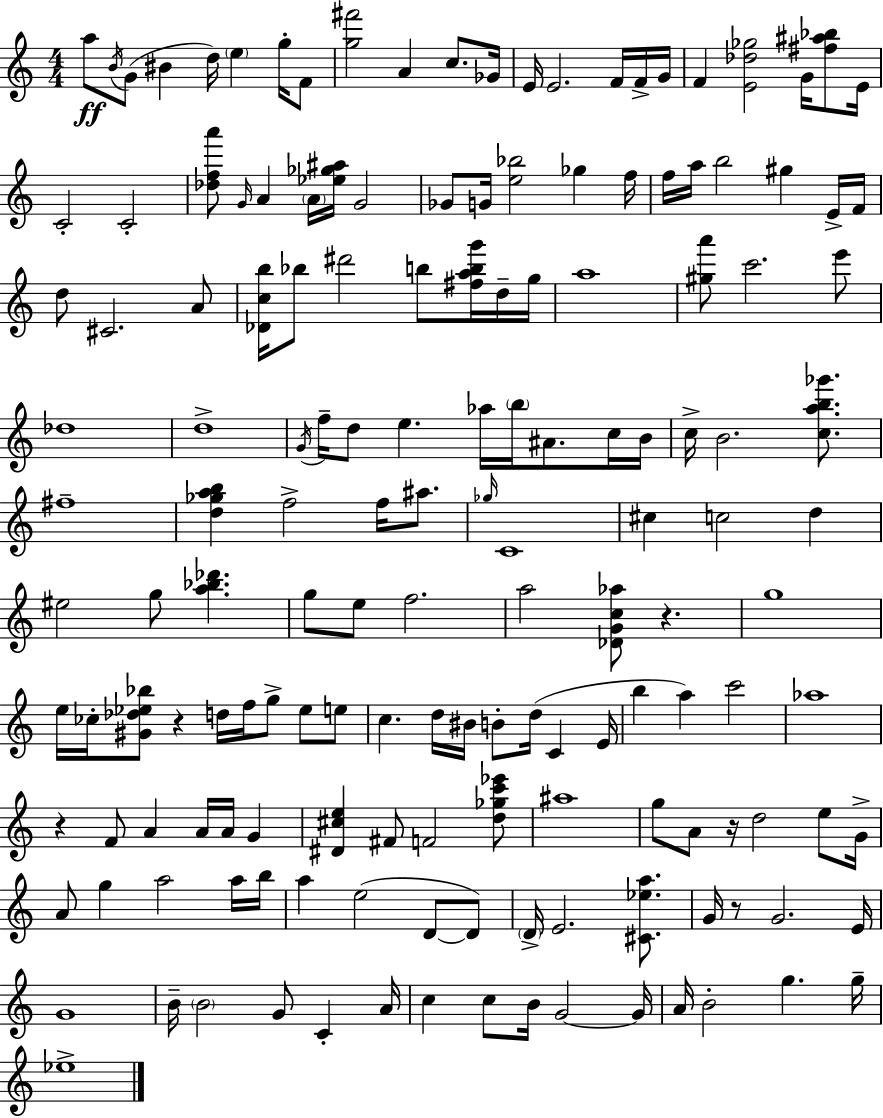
X:1
T:
M:4/4
L:1/8
K:C
!ff!a {/B/2} (G ^B2 d/2) e2 .g/2 F | [g^f']4 A2 c3/2 _G/2 | E/2 E6 F/2 !accent!F/2 G/2 | F2 [E_d_g]4 =G/2 [^f^a_b] E/2 |
.C4 .C4 | [_dfa'] {G/2} A2 A/2 [_e_g^a]/2 =G4 | _G =G/2 [e_b]4 _g2 f/2 | f/2 a/2 b4 ^g2 !accent!E/2 F/2 |
d ^C6 A | [_Dcb]/2 _b ^d'4 =b [^fa=bg']/2 !tenuto!=d/2 g/2 | a8 | [^ga'] c'6 e' |
_d8 | !accent!d8 | {/G/2} !tenuto!f/2 d e3 _a/2 b/2 ^A3/2 c/2 B/2 | !accent!c/2 B6 [cab_g']3/2 |
!tenuto!^f8 | [d_gab]2 !accent!f4 f/2 ^a3/2 | {_g/2} C8 | ^c2 =c4 d2 |
^e4 g [a_b_d']3 | g e f6 | a4 [_DGc_a] z3 | g8 |
e/2 ._c/2 [^G_d_e_b] z2 =d/2 f/2 !accent!=g _e =e | c3 d/2 ^B/2 .=B (d/2 C2 E/2 | b2 a2) c'4 | _a8 |
z2 F A2 A/2 A/2 G2 | [^D^ce]2 ^F =F4 [=d_g=c'_e'] | ^a8 | g A z/2 d4 e !accent!G/2 |
A g2 a4 a/2 b/2 | a2 (e4 D- D) | !accent!D/2 E6 [^C_ea]3/2 | G/2 z G6 E/2 |
G8 | !tenuto!B/2 B4 G .C2 A/2 | c2 c B/2 G4- G/2 | A/2 .B4 g3 !tenuto!g/2 |
!accent!_e8 |]